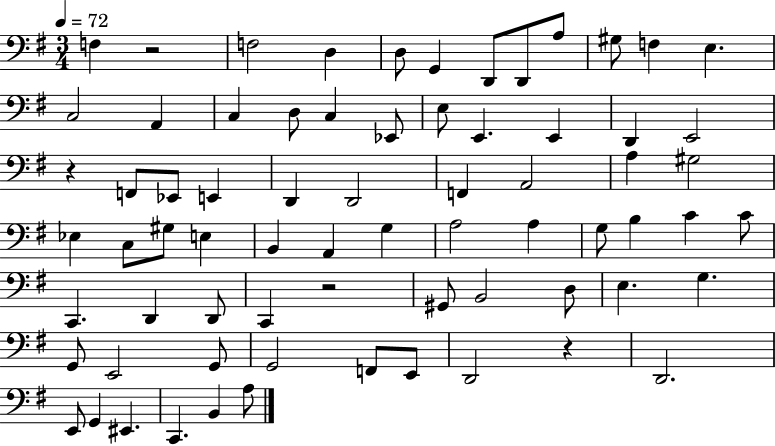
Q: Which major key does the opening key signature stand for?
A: G major